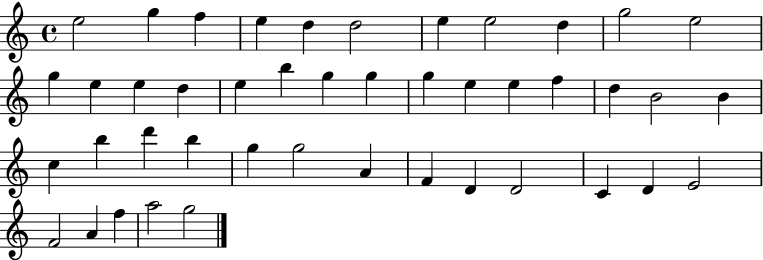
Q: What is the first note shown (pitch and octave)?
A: E5